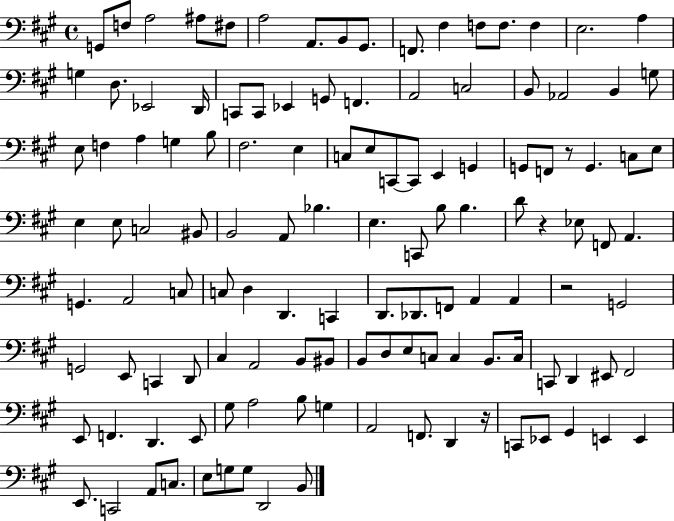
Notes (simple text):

G2/e F3/e A3/h A#3/e F#3/e A3/h A2/e. B2/e G#2/e. F2/e. F#3/q F3/e F3/e. F3/q E3/h. A3/q G3/q D3/e. Eb2/h D2/s C2/e C2/e Eb2/q G2/e F2/q. A2/h C3/h B2/e Ab2/h B2/q G3/e E3/e F3/q A3/q G3/q B3/e F#3/h. E3/q C3/e E3/e C2/e C2/e E2/q G2/q G2/e F2/e R/e G2/q. C3/e E3/e E3/q E3/e C3/h B#2/e B2/h A2/e Bb3/q. E3/q. C2/e B3/e B3/q. D4/e R/q Eb3/e F2/e A2/q. G2/q. A2/h C3/e C3/e D3/q D2/q. C2/q D2/e. Db2/e. F2/e A2/q A2/q R/h G2/h G2/h E2/e C2/q D2/e C#3/q A2/h B2/e B#2/e B2/e D3/e E3/e C3/e C3/q B2/e. C3/s C2/e D2/q E#2/e F#2/h E2/e F2/q. D2/q. E2/e G#3/e A3/h B3/e G3/q A2/h F2/e. D2/q R/s C2/e Eb2/e G#2/q E2/q E2/q E2/e. C2/h A2/e C3/e. E3/e G3/e G3/e D2/h B2/e